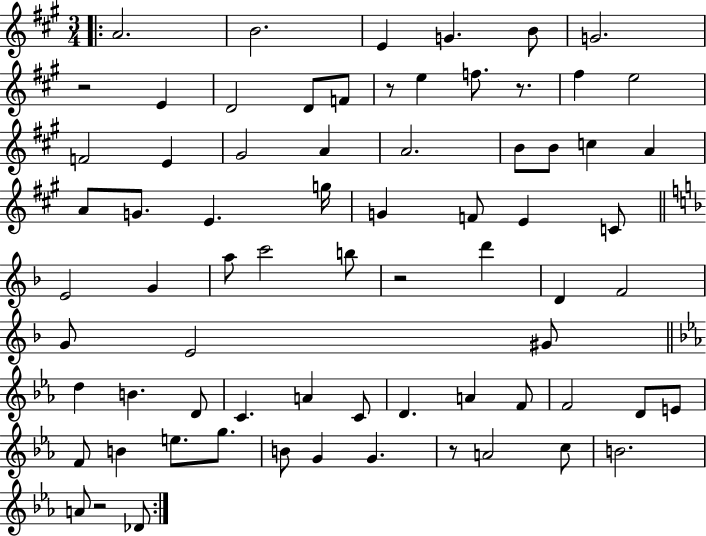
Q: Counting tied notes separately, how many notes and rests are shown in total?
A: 72